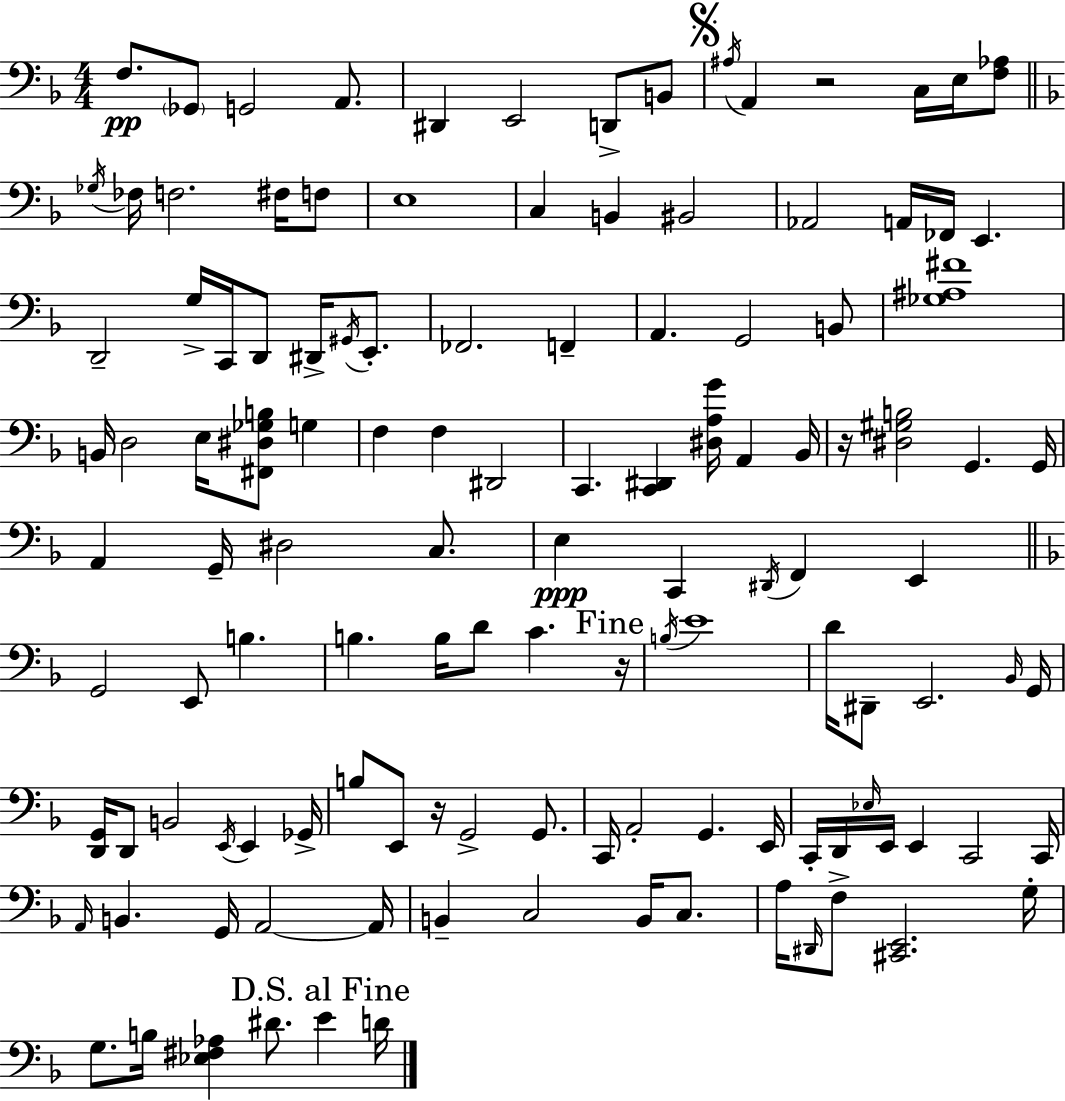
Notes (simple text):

F3/e. Gb2/e G2/h A2/e. D#2/q E2/h D2/e B2/e {A#3/s} A2/q R/h C3/s E3/s [F3,Ab3]/e {Gb3/s} Fb3/s F3/h. F#3/s F3/e E3/w C3/q B2/q B#2/h Ab2/h A2/s Fb2/s E2/q. D2/h G3/s C2/s D2/e D#2/s {G#2/s} E2/e. Fb2/h. F2/q A2/q. G2/h B2/e [Gb3,A#3,F#4]/w B2/s D3/h E3/s [F#2,D#3,Gb3,B3]/e G3/q F3/q F3/q D#2/h C2/q. [C2,D#2]/q [D#3,A3,G4]/s A2/q Bb2/s R/s [D#3,G#3,B3]/h G2/q. G2/s A2/q G2/s D#3/h C3/e. E3/q C2/q {D#2/s} F2/q E2/q G2/h E2/e B3/q. B3/q. B3/s D4/e C4/q. R/s {B3/s} E4/w D4/s D#2/e E2/h. {Bb2/s} G2/s [D2,G2]/s D2/e B2/h {E2/s} E2/q Gb2/s B3/e E2/e R/s G2/h G2/e. C2/s A2/h G2/q. E2/s C2/s D2/s {Eb3/s} E2/s E2/q C2/h C2/s {A2/s} B2/q. G2/s A2/h A2/s B2/q C3/h B2/s C3/e. A3/s {D#2/s} F3/e [C#2,E2]/h. G3/s G3/e. B3/s [Eb3,F#3,Ab3]/q D#4/e. E4/q D4/s